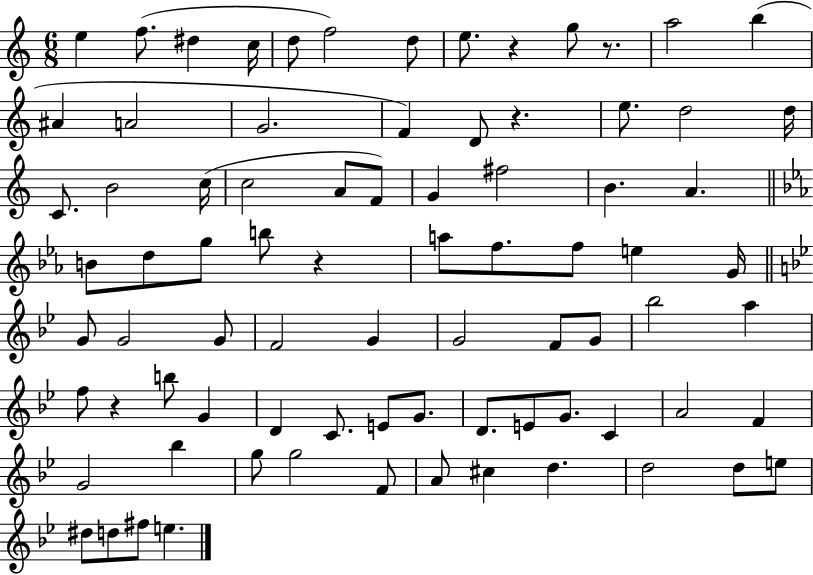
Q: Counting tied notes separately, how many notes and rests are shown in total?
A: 81